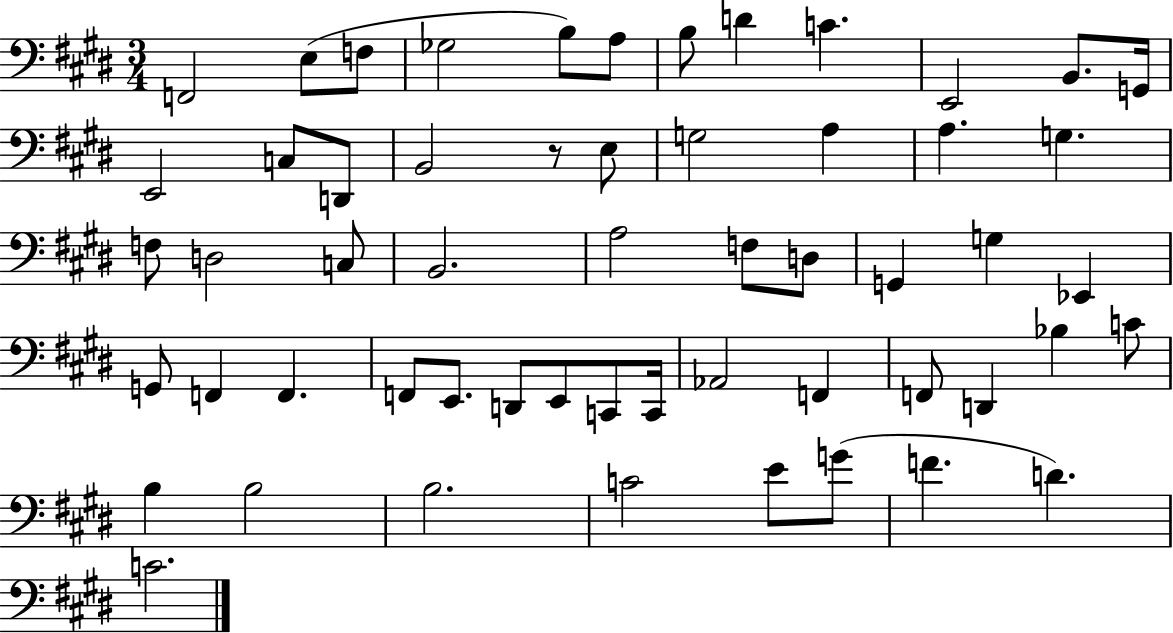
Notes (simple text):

F2/h E3/e F3/e Gb3/h B3/e A3/e B3/e D4/q C4/q. E2/h B2/e. G2/s E2/h C3/e D2/e B2/h R/e E3/e G3/h A3/q A3/q. G3/q. F3/e D3/h C3/e B2/h. A3/h F3/e D3/e G2/q G3/q Eb2/q G2/e F2/q F2/q. F2/e E2/e. D2/e E2/e C2/e C2/s Ab2/h F2/q F2/e D2/q Bb3/q C4/e B3/q B3/h B3/h. C4/h E4/e G4/e F4/q. D4/q. C4/h.